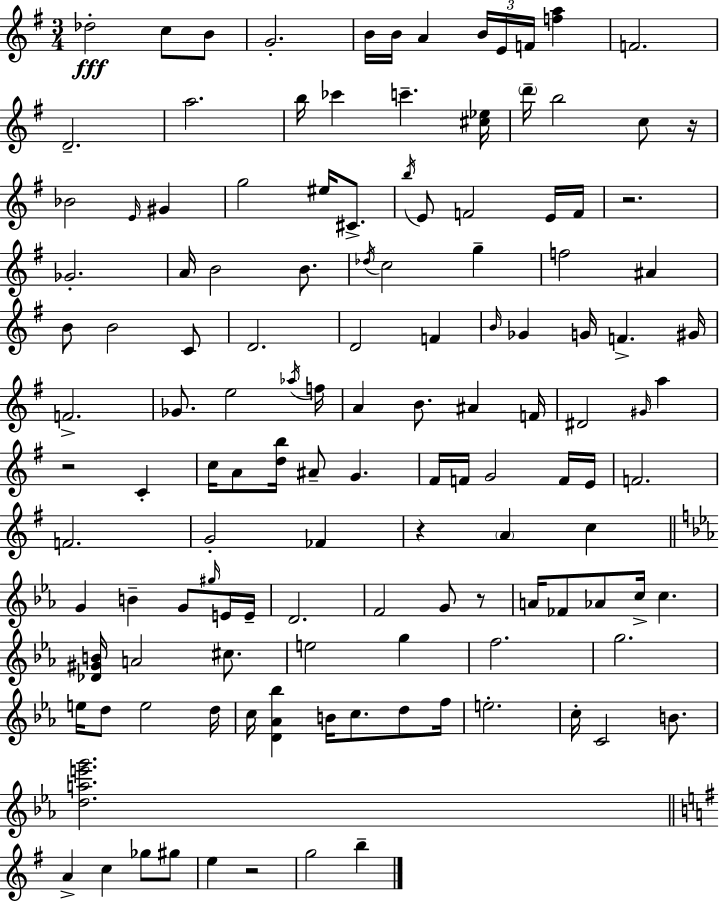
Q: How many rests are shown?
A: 6